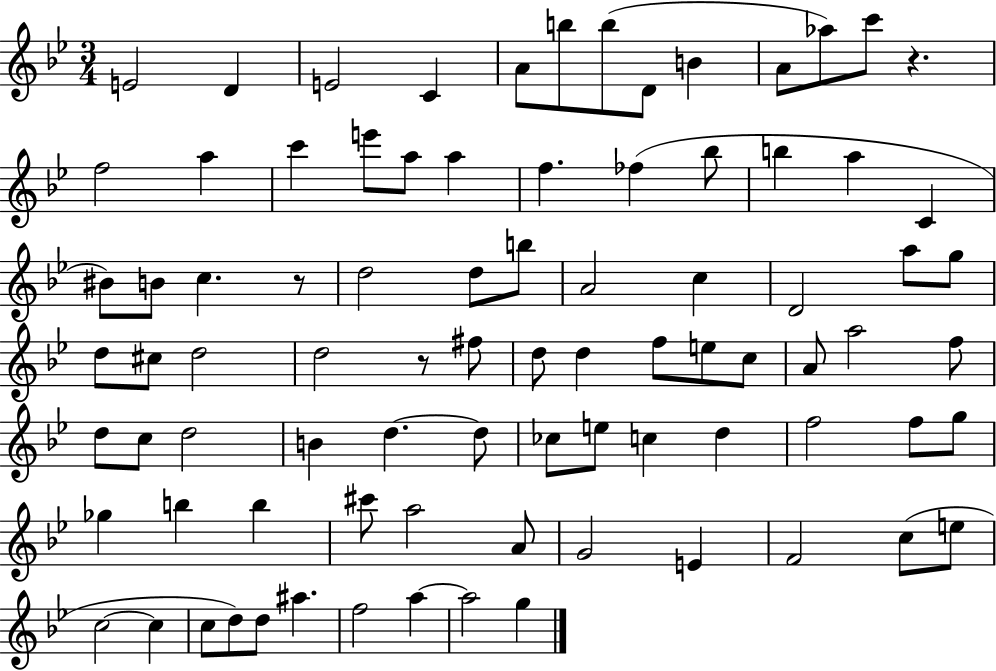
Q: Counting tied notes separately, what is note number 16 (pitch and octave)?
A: E6